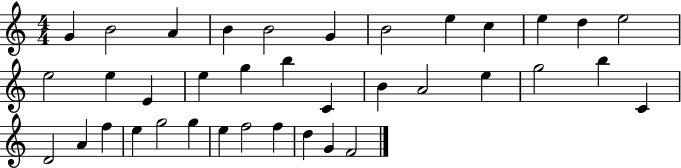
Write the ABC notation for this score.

X:1
T:
M:4/4
L:1/8
K:C
G2 B4 A2 | B2 B4 G2 | B4 e2 c2 | e2 d2 e4 |
e4 e2 E2 | e2 g2 b2 C2 | B2 A4 e2 | g4 b2 C2 |
D4 A2 f2 | e2 g4 g2 | e2 f4 f2 | d2 G2 F4 |]